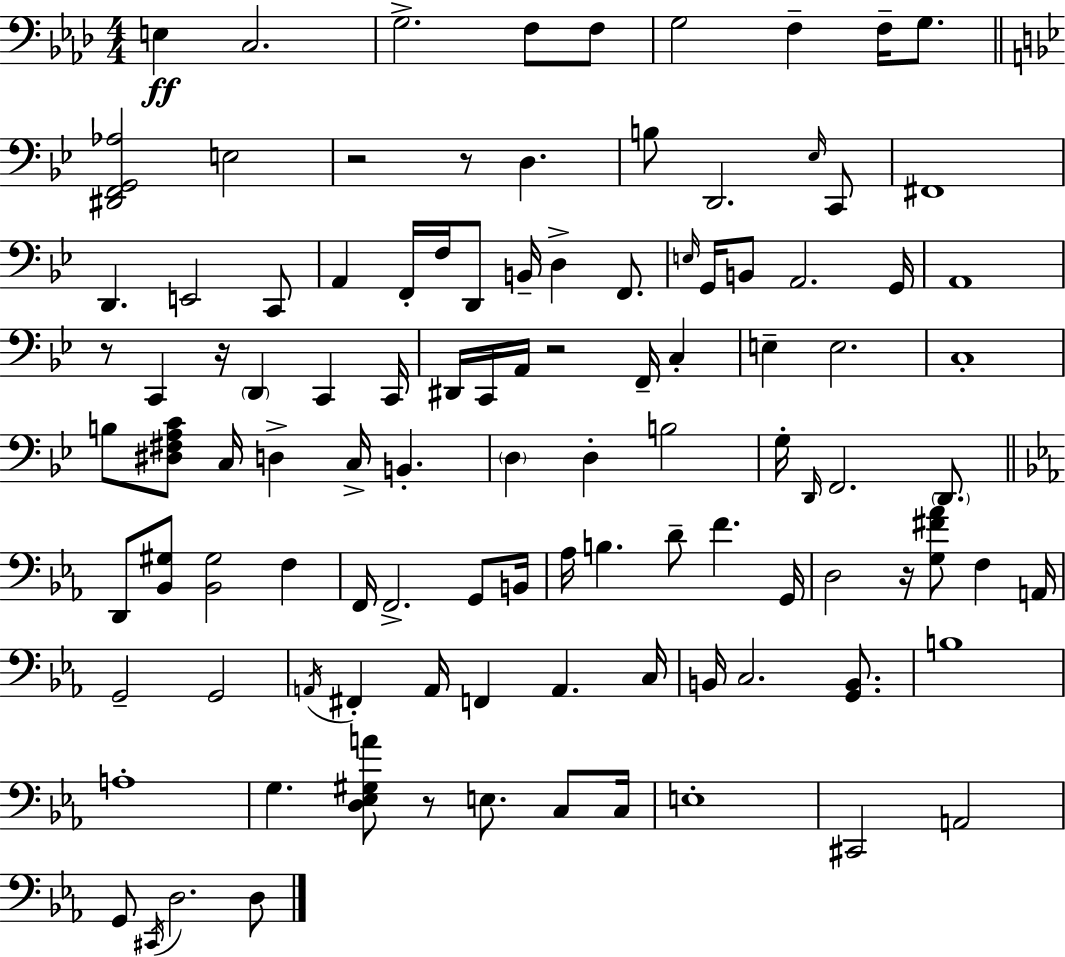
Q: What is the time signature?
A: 4/4